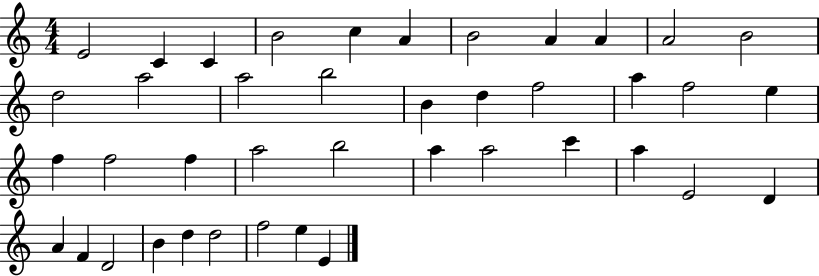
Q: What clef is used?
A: treble